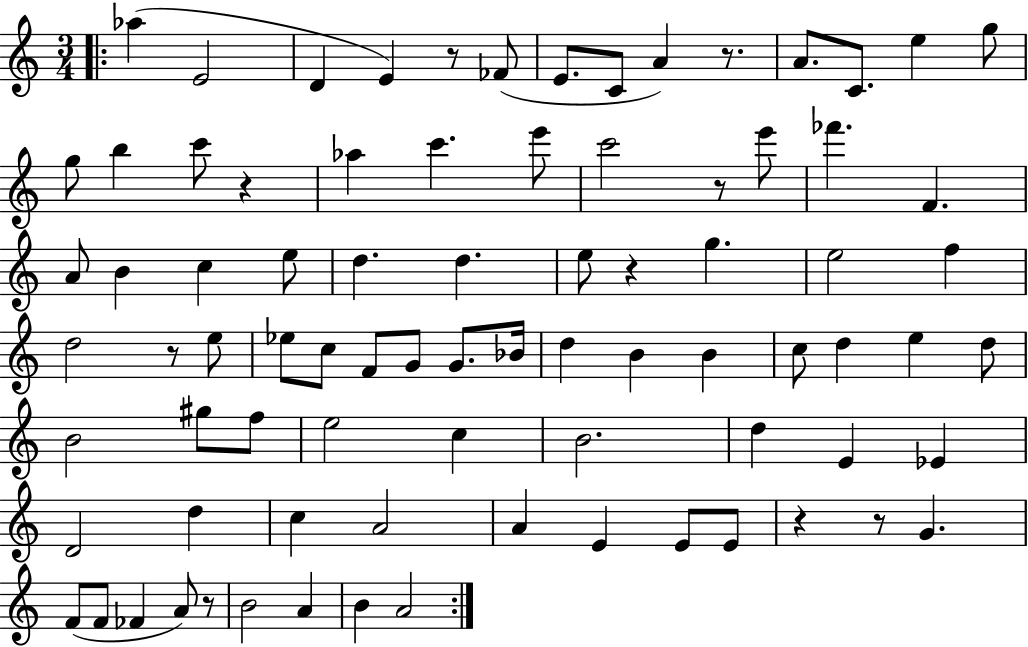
X:1
T:
M:3/4
L:1/8
K:C
|: (_a2 E4 | D2 E2) z (_F | E3/2 C A2) z3/2 | A3/2 C3/2 e2 g |
g b2 c' z2 | _a2 c'3 e' | c'4 z e' | _f'3 =F3 |
A B2 c2 e | d3 d3 | e z2 g3 | e4 f2 |
d4 z e | _e c F G G3/2 _B/2 | d2 B2 B2 | c d2 e2 d |
B4 ^g f | e4 c2 | B6 | d2 E2 _E2 |
D4 d2 | c2 A4 | A2 E2 E E | z2 z G3 |
(F F _F2 A) z | B4 A2 | B2 A4 :|